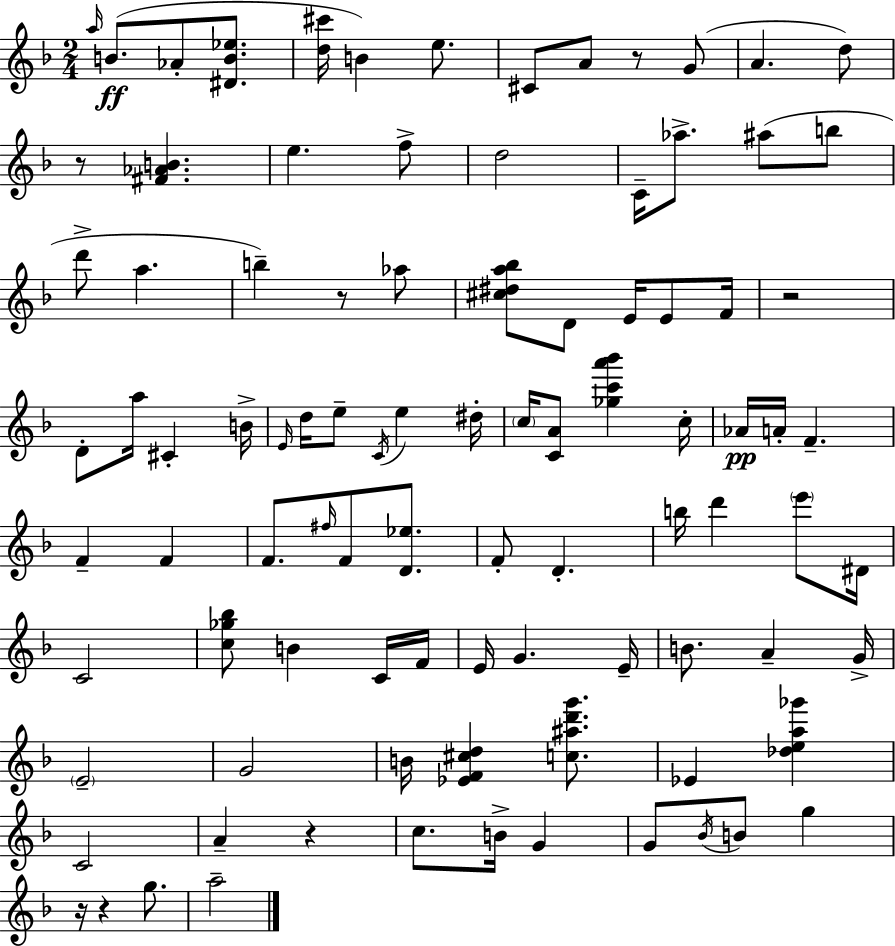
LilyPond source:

{
  \clef treble
  \numericTimeSignature
  \time 2/4
  \key f \major
  \grace { a''16 }(\ff b'8. aes'8-. <dis' b' ees''>8. | <d'' cis'''>16 b'4) e''8. | cis'8 a'8 r8 g'8( | a'4. d''8) | \break r8 <fis' aes' b'>4. | e''4. f''8-> | d''2 | c'16-- aes''8.-> ais''8( b''8 | \break d'''8-> a''4. | b''4--) r8 aes''8 | <cis'' dis'' a'' bes''>8 d'8 e'16 e'8 f'16 | r2 | \break d'8-. a''16 cis'4-. b'16-> | \grace { e'16 } d''16 e''8-- \acciaccatura { c'16 } e''4 dis''16-. | \parenthesize c''16 <c' a'>8 <ges'' c''' a''' bes'''>4 c''16-. | aes'16\pp a'16-. f'4.-- | \break f'4-- f'4 | f'8. \grace { fis''16 } f'8 <d' ees''>8. | f'8-. d'4.-. | b''16 d'''4 \parenthesize e'''8 dis'16 | \break c'2 | <c'' ges'' bes''>8 b'4 c'16 f'16 | e'16 g'4. e'16-- | b'8. a'4-- g'16-> | \break \parenthesize e'2-- | g'2 | b'16 <ees' f' cis'' d''>4 <c'' ais'' d''' g'''>8. | ees'4 <des'' e'' a'' ges'''>4 | \break c'2 | a'4-- r4 | c''8. b'16-> g'4 | g'8 \acciaccatura { bes'16 } b'8 g''4 | \break r16 r4 g''8. | a''2-- | \bar "|."
}